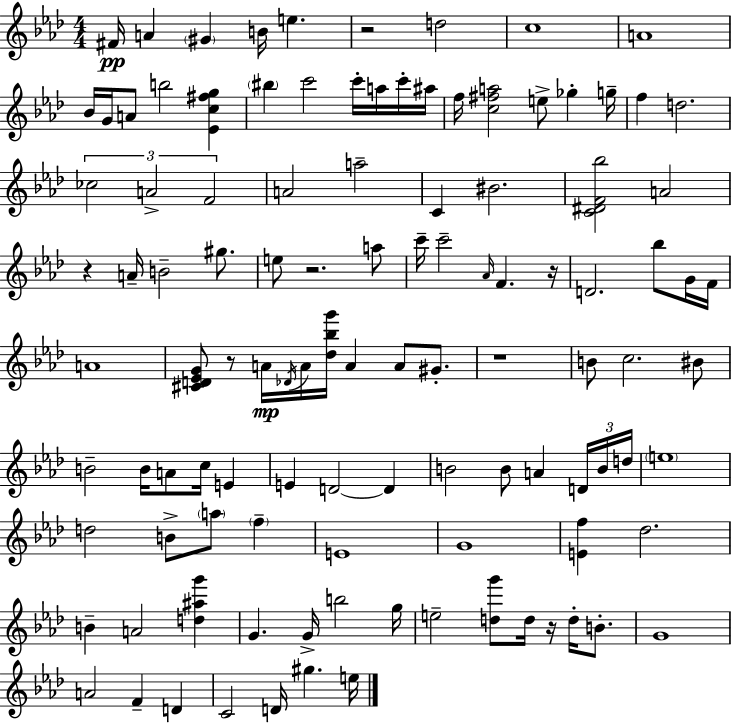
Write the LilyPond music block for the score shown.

{
  \clef treble
  \numericTimeSignature
  \time 4/4
  \key f \minor
  fis'16\pp a'4 \parenthesize gis'4 b'16 e''4. | r2 d''2 | c''1 | a'1 | \break bes'16 g'16 a'8 b''2 <ees' c'' fis'' g''>4 | \parenthesize bis''4 c'''2 c'''16-. a''16 c'''16-. ais''16 | f''16 <c'' fis'' a''>2 e''8-> ges''4-. g''16-- | f''4 d''2. | \break \tuplet 3/2 { ces''2 a'2-> f'2 } | a'2 a''2-- | c'4 bis'2. | <c' dis' f' bes''>2 a'2 | \break r4 a'16-- b'2-- gis''8. | e''8 r2. a''8 | c'''16-- c'''2-- \grace { aes'16 } f'4. r16 | d'2. bes''8 g'16 f'16 | \break a'1 | <cis' d' ees' g'>8 r8 a'16\mp \acciaccatura { des'16 } a'16 <des'' bes'' g'''>16 a'4 a'8 gis'8.-. | r1 | b'8 c''2. bis'8 | \break b'2-- b'16 a'8 c''16 e'4 | e'4 d'2~ d'4 | b'2 b'8 a'4 \tuplet 3/2 { d'16 b'16 d''16 } | \parenthesize e''1 | \break d''2 b'8-> \parenthesize a''8 \parenthesize f''4-- | e'1 | g'1 | <e' f''>4 des''2. | \break b'4-- a'2 <d'' ais'' g'''>4 | g'4. g'16-> b''2 g''16 | e''2-- <d'' g'''>8 d''16 r16 d''16-. b'8.-. | g'1 | \break a'2 f'4-- d'4 | c'2 d'16 gis''4. e''16 | \bar "|."
}